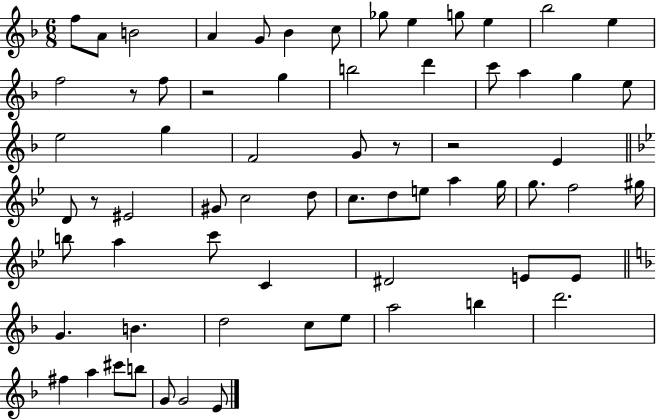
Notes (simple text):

F5/e A4/e B4/h A4/q G4/e Bb4/q C5/e Gb5/e E5/q G5/e E5/q Bb5/h E5/q F5/h R/e F5/e R/h G5/q B5/h D6/q C6/e A5/q G5/q E5/e E5/h G5/q F4/h G4/e R/e R/h E4/q D4/e R/e E#4/h G#4/e C5/h D5/e C5/e. D5/e E5/e A5/q G5/s G5/e. F5/h G#5/s B5/e A5/q C6/e C4/q D#4/h E4/e E4/e G4/q. B4/q. D5/h C5/e E5/e A5/h B5/q D6/h. F#5/q A5/q C#6/e B5/e G4/e G4/h E4/e